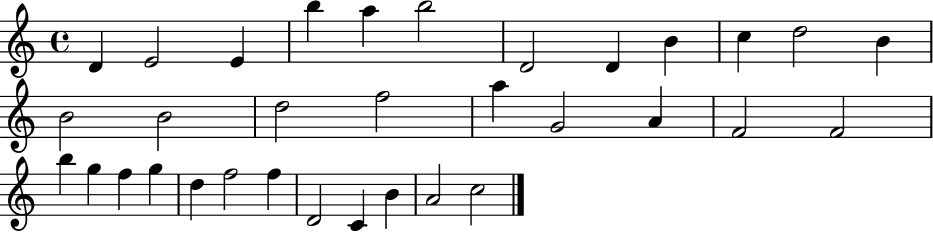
{
  \clef treble
  \time 4/4
  \defaultTimeSignature
  \key c \major
  d'4 e'2 e'4 | b''4 a''4 b''2 | d'2 d'4 b'4 | c''4 d''2 b'4 | \break b'2 b'2 | d''2 f''2 | a''4 g'2 a'4 | f'2 f'2 | \break b''4 g''4 f''4 g''4 | d''4 f''2 f''4 | d'2 c'4 b'4 | a'2 c''2 | \break \bar "|."
}